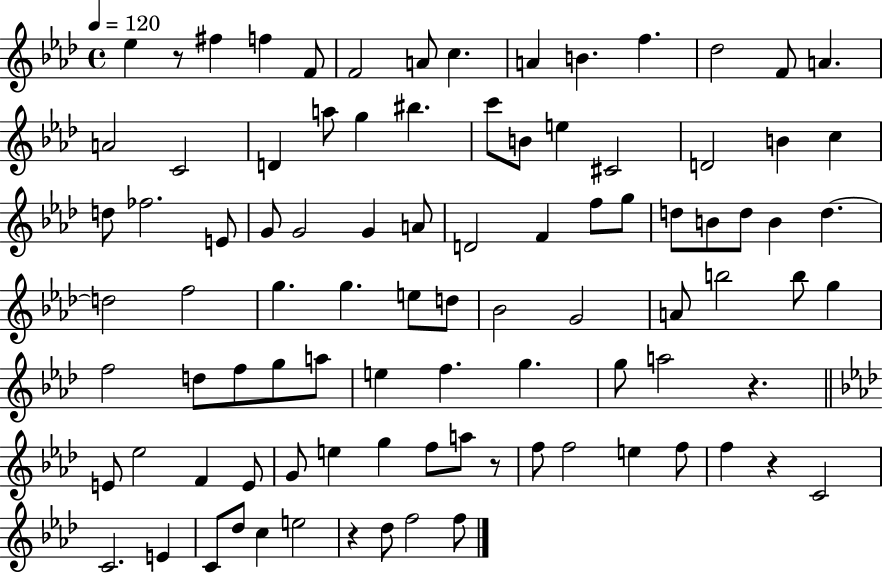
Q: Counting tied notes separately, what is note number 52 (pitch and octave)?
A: B5